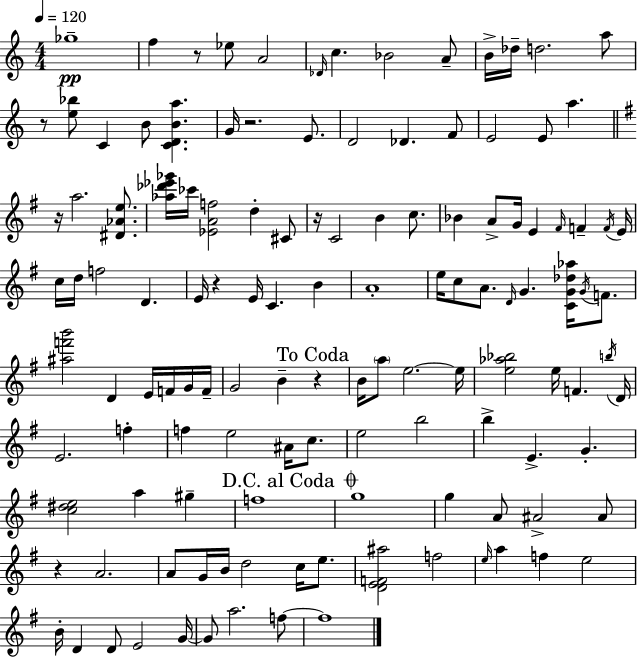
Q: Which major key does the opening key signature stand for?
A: C major